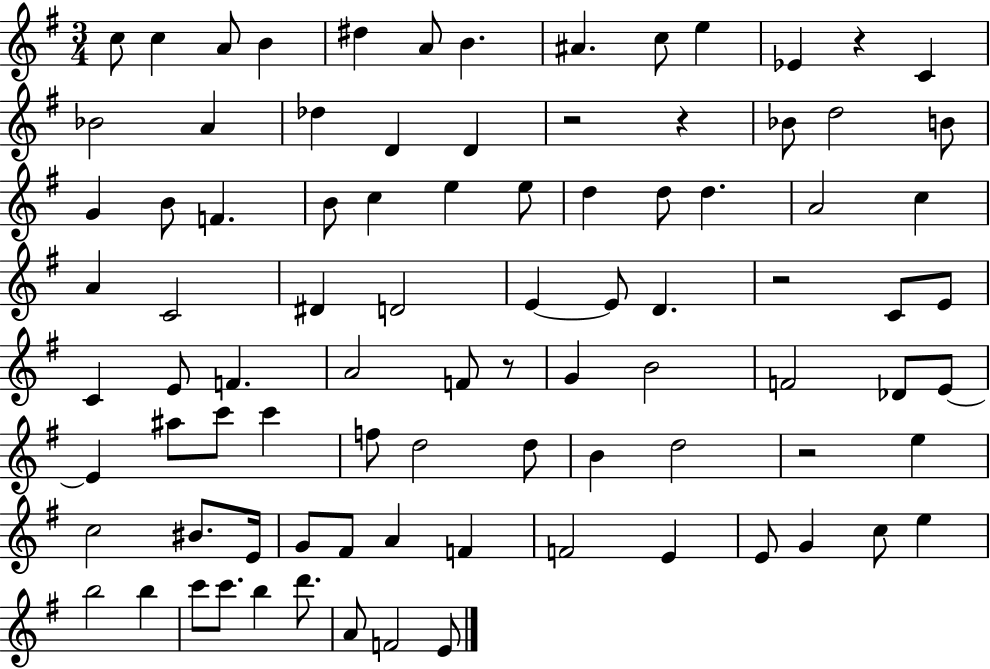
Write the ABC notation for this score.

X:1
T:
M:3/4
L:1/8
K:G
c c2 A B2 | ^d2 A B3 | ^A3 c e2 | _E2 z2 C2 |
_B4 A2 | _d2 =D2 =D2 | z4 z2 | _B d4 =B |
G2 B =F3 | B c2 e2 e | d2 d d3 | A4 c2 |
A2 C4 | ^D2 =D4 | E2- E D3 | z4 C E |
C2 E =F3 | A4 =F z | G2 B4 | =F4 _D E- |
E2 ^a c' c'2 | =f d4 d | B2 d4 | z4 e2 |
c4 ^B3/2 E/2 | G F A2 =F2 | =F4 E2 | E G2 c e2 |
b4 b2 | c' c'3/2 b2 d'3/2 | A =F4 E |]